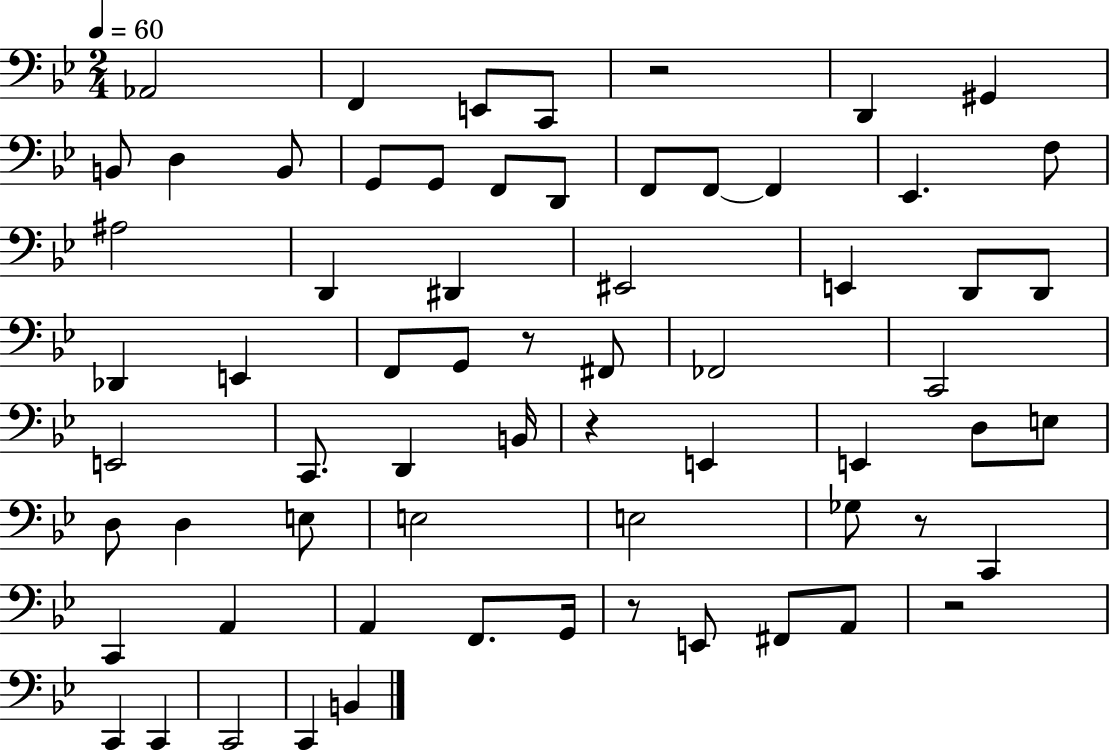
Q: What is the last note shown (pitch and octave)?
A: B2